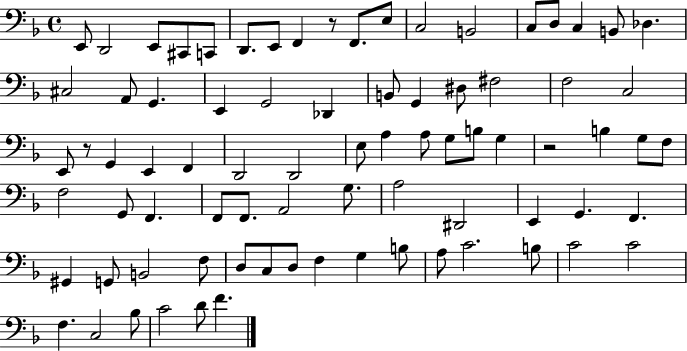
X:1
T:
M:C
L:1/8
K:F clef=bass
E,, D,,4 E,, ^C,, =C,, | D,,3/2 E,, F,,2 z F,,3/2 E, | C,4 =B,,4 | C, D, C,2 =B,, _D,3 |
^C,4 A,, G,,3 | E,,2 G,,4 _D,,2 | =B,, G,,2 ^D, ^F,4 | F,4 C,4 |
E,, z G,,2 E,,2 F,,2 | D,,4 D,,4 | E, A,2 A, G, =B, G,2 | z4 =B,2 G, F, |
F,4 G,, F,,3 | F,, F,,3/2 A,,4 G,3/2 | A,4 ^D,,4 | E,,2 G,,3 F,,3 |
^G,,2 =G,, =B,,4 F, | D, C, D, F,2 G,2 =B, | A, C6 =B, | C4 C4 |
F,3 C,4 B, | C4 D F3 |]